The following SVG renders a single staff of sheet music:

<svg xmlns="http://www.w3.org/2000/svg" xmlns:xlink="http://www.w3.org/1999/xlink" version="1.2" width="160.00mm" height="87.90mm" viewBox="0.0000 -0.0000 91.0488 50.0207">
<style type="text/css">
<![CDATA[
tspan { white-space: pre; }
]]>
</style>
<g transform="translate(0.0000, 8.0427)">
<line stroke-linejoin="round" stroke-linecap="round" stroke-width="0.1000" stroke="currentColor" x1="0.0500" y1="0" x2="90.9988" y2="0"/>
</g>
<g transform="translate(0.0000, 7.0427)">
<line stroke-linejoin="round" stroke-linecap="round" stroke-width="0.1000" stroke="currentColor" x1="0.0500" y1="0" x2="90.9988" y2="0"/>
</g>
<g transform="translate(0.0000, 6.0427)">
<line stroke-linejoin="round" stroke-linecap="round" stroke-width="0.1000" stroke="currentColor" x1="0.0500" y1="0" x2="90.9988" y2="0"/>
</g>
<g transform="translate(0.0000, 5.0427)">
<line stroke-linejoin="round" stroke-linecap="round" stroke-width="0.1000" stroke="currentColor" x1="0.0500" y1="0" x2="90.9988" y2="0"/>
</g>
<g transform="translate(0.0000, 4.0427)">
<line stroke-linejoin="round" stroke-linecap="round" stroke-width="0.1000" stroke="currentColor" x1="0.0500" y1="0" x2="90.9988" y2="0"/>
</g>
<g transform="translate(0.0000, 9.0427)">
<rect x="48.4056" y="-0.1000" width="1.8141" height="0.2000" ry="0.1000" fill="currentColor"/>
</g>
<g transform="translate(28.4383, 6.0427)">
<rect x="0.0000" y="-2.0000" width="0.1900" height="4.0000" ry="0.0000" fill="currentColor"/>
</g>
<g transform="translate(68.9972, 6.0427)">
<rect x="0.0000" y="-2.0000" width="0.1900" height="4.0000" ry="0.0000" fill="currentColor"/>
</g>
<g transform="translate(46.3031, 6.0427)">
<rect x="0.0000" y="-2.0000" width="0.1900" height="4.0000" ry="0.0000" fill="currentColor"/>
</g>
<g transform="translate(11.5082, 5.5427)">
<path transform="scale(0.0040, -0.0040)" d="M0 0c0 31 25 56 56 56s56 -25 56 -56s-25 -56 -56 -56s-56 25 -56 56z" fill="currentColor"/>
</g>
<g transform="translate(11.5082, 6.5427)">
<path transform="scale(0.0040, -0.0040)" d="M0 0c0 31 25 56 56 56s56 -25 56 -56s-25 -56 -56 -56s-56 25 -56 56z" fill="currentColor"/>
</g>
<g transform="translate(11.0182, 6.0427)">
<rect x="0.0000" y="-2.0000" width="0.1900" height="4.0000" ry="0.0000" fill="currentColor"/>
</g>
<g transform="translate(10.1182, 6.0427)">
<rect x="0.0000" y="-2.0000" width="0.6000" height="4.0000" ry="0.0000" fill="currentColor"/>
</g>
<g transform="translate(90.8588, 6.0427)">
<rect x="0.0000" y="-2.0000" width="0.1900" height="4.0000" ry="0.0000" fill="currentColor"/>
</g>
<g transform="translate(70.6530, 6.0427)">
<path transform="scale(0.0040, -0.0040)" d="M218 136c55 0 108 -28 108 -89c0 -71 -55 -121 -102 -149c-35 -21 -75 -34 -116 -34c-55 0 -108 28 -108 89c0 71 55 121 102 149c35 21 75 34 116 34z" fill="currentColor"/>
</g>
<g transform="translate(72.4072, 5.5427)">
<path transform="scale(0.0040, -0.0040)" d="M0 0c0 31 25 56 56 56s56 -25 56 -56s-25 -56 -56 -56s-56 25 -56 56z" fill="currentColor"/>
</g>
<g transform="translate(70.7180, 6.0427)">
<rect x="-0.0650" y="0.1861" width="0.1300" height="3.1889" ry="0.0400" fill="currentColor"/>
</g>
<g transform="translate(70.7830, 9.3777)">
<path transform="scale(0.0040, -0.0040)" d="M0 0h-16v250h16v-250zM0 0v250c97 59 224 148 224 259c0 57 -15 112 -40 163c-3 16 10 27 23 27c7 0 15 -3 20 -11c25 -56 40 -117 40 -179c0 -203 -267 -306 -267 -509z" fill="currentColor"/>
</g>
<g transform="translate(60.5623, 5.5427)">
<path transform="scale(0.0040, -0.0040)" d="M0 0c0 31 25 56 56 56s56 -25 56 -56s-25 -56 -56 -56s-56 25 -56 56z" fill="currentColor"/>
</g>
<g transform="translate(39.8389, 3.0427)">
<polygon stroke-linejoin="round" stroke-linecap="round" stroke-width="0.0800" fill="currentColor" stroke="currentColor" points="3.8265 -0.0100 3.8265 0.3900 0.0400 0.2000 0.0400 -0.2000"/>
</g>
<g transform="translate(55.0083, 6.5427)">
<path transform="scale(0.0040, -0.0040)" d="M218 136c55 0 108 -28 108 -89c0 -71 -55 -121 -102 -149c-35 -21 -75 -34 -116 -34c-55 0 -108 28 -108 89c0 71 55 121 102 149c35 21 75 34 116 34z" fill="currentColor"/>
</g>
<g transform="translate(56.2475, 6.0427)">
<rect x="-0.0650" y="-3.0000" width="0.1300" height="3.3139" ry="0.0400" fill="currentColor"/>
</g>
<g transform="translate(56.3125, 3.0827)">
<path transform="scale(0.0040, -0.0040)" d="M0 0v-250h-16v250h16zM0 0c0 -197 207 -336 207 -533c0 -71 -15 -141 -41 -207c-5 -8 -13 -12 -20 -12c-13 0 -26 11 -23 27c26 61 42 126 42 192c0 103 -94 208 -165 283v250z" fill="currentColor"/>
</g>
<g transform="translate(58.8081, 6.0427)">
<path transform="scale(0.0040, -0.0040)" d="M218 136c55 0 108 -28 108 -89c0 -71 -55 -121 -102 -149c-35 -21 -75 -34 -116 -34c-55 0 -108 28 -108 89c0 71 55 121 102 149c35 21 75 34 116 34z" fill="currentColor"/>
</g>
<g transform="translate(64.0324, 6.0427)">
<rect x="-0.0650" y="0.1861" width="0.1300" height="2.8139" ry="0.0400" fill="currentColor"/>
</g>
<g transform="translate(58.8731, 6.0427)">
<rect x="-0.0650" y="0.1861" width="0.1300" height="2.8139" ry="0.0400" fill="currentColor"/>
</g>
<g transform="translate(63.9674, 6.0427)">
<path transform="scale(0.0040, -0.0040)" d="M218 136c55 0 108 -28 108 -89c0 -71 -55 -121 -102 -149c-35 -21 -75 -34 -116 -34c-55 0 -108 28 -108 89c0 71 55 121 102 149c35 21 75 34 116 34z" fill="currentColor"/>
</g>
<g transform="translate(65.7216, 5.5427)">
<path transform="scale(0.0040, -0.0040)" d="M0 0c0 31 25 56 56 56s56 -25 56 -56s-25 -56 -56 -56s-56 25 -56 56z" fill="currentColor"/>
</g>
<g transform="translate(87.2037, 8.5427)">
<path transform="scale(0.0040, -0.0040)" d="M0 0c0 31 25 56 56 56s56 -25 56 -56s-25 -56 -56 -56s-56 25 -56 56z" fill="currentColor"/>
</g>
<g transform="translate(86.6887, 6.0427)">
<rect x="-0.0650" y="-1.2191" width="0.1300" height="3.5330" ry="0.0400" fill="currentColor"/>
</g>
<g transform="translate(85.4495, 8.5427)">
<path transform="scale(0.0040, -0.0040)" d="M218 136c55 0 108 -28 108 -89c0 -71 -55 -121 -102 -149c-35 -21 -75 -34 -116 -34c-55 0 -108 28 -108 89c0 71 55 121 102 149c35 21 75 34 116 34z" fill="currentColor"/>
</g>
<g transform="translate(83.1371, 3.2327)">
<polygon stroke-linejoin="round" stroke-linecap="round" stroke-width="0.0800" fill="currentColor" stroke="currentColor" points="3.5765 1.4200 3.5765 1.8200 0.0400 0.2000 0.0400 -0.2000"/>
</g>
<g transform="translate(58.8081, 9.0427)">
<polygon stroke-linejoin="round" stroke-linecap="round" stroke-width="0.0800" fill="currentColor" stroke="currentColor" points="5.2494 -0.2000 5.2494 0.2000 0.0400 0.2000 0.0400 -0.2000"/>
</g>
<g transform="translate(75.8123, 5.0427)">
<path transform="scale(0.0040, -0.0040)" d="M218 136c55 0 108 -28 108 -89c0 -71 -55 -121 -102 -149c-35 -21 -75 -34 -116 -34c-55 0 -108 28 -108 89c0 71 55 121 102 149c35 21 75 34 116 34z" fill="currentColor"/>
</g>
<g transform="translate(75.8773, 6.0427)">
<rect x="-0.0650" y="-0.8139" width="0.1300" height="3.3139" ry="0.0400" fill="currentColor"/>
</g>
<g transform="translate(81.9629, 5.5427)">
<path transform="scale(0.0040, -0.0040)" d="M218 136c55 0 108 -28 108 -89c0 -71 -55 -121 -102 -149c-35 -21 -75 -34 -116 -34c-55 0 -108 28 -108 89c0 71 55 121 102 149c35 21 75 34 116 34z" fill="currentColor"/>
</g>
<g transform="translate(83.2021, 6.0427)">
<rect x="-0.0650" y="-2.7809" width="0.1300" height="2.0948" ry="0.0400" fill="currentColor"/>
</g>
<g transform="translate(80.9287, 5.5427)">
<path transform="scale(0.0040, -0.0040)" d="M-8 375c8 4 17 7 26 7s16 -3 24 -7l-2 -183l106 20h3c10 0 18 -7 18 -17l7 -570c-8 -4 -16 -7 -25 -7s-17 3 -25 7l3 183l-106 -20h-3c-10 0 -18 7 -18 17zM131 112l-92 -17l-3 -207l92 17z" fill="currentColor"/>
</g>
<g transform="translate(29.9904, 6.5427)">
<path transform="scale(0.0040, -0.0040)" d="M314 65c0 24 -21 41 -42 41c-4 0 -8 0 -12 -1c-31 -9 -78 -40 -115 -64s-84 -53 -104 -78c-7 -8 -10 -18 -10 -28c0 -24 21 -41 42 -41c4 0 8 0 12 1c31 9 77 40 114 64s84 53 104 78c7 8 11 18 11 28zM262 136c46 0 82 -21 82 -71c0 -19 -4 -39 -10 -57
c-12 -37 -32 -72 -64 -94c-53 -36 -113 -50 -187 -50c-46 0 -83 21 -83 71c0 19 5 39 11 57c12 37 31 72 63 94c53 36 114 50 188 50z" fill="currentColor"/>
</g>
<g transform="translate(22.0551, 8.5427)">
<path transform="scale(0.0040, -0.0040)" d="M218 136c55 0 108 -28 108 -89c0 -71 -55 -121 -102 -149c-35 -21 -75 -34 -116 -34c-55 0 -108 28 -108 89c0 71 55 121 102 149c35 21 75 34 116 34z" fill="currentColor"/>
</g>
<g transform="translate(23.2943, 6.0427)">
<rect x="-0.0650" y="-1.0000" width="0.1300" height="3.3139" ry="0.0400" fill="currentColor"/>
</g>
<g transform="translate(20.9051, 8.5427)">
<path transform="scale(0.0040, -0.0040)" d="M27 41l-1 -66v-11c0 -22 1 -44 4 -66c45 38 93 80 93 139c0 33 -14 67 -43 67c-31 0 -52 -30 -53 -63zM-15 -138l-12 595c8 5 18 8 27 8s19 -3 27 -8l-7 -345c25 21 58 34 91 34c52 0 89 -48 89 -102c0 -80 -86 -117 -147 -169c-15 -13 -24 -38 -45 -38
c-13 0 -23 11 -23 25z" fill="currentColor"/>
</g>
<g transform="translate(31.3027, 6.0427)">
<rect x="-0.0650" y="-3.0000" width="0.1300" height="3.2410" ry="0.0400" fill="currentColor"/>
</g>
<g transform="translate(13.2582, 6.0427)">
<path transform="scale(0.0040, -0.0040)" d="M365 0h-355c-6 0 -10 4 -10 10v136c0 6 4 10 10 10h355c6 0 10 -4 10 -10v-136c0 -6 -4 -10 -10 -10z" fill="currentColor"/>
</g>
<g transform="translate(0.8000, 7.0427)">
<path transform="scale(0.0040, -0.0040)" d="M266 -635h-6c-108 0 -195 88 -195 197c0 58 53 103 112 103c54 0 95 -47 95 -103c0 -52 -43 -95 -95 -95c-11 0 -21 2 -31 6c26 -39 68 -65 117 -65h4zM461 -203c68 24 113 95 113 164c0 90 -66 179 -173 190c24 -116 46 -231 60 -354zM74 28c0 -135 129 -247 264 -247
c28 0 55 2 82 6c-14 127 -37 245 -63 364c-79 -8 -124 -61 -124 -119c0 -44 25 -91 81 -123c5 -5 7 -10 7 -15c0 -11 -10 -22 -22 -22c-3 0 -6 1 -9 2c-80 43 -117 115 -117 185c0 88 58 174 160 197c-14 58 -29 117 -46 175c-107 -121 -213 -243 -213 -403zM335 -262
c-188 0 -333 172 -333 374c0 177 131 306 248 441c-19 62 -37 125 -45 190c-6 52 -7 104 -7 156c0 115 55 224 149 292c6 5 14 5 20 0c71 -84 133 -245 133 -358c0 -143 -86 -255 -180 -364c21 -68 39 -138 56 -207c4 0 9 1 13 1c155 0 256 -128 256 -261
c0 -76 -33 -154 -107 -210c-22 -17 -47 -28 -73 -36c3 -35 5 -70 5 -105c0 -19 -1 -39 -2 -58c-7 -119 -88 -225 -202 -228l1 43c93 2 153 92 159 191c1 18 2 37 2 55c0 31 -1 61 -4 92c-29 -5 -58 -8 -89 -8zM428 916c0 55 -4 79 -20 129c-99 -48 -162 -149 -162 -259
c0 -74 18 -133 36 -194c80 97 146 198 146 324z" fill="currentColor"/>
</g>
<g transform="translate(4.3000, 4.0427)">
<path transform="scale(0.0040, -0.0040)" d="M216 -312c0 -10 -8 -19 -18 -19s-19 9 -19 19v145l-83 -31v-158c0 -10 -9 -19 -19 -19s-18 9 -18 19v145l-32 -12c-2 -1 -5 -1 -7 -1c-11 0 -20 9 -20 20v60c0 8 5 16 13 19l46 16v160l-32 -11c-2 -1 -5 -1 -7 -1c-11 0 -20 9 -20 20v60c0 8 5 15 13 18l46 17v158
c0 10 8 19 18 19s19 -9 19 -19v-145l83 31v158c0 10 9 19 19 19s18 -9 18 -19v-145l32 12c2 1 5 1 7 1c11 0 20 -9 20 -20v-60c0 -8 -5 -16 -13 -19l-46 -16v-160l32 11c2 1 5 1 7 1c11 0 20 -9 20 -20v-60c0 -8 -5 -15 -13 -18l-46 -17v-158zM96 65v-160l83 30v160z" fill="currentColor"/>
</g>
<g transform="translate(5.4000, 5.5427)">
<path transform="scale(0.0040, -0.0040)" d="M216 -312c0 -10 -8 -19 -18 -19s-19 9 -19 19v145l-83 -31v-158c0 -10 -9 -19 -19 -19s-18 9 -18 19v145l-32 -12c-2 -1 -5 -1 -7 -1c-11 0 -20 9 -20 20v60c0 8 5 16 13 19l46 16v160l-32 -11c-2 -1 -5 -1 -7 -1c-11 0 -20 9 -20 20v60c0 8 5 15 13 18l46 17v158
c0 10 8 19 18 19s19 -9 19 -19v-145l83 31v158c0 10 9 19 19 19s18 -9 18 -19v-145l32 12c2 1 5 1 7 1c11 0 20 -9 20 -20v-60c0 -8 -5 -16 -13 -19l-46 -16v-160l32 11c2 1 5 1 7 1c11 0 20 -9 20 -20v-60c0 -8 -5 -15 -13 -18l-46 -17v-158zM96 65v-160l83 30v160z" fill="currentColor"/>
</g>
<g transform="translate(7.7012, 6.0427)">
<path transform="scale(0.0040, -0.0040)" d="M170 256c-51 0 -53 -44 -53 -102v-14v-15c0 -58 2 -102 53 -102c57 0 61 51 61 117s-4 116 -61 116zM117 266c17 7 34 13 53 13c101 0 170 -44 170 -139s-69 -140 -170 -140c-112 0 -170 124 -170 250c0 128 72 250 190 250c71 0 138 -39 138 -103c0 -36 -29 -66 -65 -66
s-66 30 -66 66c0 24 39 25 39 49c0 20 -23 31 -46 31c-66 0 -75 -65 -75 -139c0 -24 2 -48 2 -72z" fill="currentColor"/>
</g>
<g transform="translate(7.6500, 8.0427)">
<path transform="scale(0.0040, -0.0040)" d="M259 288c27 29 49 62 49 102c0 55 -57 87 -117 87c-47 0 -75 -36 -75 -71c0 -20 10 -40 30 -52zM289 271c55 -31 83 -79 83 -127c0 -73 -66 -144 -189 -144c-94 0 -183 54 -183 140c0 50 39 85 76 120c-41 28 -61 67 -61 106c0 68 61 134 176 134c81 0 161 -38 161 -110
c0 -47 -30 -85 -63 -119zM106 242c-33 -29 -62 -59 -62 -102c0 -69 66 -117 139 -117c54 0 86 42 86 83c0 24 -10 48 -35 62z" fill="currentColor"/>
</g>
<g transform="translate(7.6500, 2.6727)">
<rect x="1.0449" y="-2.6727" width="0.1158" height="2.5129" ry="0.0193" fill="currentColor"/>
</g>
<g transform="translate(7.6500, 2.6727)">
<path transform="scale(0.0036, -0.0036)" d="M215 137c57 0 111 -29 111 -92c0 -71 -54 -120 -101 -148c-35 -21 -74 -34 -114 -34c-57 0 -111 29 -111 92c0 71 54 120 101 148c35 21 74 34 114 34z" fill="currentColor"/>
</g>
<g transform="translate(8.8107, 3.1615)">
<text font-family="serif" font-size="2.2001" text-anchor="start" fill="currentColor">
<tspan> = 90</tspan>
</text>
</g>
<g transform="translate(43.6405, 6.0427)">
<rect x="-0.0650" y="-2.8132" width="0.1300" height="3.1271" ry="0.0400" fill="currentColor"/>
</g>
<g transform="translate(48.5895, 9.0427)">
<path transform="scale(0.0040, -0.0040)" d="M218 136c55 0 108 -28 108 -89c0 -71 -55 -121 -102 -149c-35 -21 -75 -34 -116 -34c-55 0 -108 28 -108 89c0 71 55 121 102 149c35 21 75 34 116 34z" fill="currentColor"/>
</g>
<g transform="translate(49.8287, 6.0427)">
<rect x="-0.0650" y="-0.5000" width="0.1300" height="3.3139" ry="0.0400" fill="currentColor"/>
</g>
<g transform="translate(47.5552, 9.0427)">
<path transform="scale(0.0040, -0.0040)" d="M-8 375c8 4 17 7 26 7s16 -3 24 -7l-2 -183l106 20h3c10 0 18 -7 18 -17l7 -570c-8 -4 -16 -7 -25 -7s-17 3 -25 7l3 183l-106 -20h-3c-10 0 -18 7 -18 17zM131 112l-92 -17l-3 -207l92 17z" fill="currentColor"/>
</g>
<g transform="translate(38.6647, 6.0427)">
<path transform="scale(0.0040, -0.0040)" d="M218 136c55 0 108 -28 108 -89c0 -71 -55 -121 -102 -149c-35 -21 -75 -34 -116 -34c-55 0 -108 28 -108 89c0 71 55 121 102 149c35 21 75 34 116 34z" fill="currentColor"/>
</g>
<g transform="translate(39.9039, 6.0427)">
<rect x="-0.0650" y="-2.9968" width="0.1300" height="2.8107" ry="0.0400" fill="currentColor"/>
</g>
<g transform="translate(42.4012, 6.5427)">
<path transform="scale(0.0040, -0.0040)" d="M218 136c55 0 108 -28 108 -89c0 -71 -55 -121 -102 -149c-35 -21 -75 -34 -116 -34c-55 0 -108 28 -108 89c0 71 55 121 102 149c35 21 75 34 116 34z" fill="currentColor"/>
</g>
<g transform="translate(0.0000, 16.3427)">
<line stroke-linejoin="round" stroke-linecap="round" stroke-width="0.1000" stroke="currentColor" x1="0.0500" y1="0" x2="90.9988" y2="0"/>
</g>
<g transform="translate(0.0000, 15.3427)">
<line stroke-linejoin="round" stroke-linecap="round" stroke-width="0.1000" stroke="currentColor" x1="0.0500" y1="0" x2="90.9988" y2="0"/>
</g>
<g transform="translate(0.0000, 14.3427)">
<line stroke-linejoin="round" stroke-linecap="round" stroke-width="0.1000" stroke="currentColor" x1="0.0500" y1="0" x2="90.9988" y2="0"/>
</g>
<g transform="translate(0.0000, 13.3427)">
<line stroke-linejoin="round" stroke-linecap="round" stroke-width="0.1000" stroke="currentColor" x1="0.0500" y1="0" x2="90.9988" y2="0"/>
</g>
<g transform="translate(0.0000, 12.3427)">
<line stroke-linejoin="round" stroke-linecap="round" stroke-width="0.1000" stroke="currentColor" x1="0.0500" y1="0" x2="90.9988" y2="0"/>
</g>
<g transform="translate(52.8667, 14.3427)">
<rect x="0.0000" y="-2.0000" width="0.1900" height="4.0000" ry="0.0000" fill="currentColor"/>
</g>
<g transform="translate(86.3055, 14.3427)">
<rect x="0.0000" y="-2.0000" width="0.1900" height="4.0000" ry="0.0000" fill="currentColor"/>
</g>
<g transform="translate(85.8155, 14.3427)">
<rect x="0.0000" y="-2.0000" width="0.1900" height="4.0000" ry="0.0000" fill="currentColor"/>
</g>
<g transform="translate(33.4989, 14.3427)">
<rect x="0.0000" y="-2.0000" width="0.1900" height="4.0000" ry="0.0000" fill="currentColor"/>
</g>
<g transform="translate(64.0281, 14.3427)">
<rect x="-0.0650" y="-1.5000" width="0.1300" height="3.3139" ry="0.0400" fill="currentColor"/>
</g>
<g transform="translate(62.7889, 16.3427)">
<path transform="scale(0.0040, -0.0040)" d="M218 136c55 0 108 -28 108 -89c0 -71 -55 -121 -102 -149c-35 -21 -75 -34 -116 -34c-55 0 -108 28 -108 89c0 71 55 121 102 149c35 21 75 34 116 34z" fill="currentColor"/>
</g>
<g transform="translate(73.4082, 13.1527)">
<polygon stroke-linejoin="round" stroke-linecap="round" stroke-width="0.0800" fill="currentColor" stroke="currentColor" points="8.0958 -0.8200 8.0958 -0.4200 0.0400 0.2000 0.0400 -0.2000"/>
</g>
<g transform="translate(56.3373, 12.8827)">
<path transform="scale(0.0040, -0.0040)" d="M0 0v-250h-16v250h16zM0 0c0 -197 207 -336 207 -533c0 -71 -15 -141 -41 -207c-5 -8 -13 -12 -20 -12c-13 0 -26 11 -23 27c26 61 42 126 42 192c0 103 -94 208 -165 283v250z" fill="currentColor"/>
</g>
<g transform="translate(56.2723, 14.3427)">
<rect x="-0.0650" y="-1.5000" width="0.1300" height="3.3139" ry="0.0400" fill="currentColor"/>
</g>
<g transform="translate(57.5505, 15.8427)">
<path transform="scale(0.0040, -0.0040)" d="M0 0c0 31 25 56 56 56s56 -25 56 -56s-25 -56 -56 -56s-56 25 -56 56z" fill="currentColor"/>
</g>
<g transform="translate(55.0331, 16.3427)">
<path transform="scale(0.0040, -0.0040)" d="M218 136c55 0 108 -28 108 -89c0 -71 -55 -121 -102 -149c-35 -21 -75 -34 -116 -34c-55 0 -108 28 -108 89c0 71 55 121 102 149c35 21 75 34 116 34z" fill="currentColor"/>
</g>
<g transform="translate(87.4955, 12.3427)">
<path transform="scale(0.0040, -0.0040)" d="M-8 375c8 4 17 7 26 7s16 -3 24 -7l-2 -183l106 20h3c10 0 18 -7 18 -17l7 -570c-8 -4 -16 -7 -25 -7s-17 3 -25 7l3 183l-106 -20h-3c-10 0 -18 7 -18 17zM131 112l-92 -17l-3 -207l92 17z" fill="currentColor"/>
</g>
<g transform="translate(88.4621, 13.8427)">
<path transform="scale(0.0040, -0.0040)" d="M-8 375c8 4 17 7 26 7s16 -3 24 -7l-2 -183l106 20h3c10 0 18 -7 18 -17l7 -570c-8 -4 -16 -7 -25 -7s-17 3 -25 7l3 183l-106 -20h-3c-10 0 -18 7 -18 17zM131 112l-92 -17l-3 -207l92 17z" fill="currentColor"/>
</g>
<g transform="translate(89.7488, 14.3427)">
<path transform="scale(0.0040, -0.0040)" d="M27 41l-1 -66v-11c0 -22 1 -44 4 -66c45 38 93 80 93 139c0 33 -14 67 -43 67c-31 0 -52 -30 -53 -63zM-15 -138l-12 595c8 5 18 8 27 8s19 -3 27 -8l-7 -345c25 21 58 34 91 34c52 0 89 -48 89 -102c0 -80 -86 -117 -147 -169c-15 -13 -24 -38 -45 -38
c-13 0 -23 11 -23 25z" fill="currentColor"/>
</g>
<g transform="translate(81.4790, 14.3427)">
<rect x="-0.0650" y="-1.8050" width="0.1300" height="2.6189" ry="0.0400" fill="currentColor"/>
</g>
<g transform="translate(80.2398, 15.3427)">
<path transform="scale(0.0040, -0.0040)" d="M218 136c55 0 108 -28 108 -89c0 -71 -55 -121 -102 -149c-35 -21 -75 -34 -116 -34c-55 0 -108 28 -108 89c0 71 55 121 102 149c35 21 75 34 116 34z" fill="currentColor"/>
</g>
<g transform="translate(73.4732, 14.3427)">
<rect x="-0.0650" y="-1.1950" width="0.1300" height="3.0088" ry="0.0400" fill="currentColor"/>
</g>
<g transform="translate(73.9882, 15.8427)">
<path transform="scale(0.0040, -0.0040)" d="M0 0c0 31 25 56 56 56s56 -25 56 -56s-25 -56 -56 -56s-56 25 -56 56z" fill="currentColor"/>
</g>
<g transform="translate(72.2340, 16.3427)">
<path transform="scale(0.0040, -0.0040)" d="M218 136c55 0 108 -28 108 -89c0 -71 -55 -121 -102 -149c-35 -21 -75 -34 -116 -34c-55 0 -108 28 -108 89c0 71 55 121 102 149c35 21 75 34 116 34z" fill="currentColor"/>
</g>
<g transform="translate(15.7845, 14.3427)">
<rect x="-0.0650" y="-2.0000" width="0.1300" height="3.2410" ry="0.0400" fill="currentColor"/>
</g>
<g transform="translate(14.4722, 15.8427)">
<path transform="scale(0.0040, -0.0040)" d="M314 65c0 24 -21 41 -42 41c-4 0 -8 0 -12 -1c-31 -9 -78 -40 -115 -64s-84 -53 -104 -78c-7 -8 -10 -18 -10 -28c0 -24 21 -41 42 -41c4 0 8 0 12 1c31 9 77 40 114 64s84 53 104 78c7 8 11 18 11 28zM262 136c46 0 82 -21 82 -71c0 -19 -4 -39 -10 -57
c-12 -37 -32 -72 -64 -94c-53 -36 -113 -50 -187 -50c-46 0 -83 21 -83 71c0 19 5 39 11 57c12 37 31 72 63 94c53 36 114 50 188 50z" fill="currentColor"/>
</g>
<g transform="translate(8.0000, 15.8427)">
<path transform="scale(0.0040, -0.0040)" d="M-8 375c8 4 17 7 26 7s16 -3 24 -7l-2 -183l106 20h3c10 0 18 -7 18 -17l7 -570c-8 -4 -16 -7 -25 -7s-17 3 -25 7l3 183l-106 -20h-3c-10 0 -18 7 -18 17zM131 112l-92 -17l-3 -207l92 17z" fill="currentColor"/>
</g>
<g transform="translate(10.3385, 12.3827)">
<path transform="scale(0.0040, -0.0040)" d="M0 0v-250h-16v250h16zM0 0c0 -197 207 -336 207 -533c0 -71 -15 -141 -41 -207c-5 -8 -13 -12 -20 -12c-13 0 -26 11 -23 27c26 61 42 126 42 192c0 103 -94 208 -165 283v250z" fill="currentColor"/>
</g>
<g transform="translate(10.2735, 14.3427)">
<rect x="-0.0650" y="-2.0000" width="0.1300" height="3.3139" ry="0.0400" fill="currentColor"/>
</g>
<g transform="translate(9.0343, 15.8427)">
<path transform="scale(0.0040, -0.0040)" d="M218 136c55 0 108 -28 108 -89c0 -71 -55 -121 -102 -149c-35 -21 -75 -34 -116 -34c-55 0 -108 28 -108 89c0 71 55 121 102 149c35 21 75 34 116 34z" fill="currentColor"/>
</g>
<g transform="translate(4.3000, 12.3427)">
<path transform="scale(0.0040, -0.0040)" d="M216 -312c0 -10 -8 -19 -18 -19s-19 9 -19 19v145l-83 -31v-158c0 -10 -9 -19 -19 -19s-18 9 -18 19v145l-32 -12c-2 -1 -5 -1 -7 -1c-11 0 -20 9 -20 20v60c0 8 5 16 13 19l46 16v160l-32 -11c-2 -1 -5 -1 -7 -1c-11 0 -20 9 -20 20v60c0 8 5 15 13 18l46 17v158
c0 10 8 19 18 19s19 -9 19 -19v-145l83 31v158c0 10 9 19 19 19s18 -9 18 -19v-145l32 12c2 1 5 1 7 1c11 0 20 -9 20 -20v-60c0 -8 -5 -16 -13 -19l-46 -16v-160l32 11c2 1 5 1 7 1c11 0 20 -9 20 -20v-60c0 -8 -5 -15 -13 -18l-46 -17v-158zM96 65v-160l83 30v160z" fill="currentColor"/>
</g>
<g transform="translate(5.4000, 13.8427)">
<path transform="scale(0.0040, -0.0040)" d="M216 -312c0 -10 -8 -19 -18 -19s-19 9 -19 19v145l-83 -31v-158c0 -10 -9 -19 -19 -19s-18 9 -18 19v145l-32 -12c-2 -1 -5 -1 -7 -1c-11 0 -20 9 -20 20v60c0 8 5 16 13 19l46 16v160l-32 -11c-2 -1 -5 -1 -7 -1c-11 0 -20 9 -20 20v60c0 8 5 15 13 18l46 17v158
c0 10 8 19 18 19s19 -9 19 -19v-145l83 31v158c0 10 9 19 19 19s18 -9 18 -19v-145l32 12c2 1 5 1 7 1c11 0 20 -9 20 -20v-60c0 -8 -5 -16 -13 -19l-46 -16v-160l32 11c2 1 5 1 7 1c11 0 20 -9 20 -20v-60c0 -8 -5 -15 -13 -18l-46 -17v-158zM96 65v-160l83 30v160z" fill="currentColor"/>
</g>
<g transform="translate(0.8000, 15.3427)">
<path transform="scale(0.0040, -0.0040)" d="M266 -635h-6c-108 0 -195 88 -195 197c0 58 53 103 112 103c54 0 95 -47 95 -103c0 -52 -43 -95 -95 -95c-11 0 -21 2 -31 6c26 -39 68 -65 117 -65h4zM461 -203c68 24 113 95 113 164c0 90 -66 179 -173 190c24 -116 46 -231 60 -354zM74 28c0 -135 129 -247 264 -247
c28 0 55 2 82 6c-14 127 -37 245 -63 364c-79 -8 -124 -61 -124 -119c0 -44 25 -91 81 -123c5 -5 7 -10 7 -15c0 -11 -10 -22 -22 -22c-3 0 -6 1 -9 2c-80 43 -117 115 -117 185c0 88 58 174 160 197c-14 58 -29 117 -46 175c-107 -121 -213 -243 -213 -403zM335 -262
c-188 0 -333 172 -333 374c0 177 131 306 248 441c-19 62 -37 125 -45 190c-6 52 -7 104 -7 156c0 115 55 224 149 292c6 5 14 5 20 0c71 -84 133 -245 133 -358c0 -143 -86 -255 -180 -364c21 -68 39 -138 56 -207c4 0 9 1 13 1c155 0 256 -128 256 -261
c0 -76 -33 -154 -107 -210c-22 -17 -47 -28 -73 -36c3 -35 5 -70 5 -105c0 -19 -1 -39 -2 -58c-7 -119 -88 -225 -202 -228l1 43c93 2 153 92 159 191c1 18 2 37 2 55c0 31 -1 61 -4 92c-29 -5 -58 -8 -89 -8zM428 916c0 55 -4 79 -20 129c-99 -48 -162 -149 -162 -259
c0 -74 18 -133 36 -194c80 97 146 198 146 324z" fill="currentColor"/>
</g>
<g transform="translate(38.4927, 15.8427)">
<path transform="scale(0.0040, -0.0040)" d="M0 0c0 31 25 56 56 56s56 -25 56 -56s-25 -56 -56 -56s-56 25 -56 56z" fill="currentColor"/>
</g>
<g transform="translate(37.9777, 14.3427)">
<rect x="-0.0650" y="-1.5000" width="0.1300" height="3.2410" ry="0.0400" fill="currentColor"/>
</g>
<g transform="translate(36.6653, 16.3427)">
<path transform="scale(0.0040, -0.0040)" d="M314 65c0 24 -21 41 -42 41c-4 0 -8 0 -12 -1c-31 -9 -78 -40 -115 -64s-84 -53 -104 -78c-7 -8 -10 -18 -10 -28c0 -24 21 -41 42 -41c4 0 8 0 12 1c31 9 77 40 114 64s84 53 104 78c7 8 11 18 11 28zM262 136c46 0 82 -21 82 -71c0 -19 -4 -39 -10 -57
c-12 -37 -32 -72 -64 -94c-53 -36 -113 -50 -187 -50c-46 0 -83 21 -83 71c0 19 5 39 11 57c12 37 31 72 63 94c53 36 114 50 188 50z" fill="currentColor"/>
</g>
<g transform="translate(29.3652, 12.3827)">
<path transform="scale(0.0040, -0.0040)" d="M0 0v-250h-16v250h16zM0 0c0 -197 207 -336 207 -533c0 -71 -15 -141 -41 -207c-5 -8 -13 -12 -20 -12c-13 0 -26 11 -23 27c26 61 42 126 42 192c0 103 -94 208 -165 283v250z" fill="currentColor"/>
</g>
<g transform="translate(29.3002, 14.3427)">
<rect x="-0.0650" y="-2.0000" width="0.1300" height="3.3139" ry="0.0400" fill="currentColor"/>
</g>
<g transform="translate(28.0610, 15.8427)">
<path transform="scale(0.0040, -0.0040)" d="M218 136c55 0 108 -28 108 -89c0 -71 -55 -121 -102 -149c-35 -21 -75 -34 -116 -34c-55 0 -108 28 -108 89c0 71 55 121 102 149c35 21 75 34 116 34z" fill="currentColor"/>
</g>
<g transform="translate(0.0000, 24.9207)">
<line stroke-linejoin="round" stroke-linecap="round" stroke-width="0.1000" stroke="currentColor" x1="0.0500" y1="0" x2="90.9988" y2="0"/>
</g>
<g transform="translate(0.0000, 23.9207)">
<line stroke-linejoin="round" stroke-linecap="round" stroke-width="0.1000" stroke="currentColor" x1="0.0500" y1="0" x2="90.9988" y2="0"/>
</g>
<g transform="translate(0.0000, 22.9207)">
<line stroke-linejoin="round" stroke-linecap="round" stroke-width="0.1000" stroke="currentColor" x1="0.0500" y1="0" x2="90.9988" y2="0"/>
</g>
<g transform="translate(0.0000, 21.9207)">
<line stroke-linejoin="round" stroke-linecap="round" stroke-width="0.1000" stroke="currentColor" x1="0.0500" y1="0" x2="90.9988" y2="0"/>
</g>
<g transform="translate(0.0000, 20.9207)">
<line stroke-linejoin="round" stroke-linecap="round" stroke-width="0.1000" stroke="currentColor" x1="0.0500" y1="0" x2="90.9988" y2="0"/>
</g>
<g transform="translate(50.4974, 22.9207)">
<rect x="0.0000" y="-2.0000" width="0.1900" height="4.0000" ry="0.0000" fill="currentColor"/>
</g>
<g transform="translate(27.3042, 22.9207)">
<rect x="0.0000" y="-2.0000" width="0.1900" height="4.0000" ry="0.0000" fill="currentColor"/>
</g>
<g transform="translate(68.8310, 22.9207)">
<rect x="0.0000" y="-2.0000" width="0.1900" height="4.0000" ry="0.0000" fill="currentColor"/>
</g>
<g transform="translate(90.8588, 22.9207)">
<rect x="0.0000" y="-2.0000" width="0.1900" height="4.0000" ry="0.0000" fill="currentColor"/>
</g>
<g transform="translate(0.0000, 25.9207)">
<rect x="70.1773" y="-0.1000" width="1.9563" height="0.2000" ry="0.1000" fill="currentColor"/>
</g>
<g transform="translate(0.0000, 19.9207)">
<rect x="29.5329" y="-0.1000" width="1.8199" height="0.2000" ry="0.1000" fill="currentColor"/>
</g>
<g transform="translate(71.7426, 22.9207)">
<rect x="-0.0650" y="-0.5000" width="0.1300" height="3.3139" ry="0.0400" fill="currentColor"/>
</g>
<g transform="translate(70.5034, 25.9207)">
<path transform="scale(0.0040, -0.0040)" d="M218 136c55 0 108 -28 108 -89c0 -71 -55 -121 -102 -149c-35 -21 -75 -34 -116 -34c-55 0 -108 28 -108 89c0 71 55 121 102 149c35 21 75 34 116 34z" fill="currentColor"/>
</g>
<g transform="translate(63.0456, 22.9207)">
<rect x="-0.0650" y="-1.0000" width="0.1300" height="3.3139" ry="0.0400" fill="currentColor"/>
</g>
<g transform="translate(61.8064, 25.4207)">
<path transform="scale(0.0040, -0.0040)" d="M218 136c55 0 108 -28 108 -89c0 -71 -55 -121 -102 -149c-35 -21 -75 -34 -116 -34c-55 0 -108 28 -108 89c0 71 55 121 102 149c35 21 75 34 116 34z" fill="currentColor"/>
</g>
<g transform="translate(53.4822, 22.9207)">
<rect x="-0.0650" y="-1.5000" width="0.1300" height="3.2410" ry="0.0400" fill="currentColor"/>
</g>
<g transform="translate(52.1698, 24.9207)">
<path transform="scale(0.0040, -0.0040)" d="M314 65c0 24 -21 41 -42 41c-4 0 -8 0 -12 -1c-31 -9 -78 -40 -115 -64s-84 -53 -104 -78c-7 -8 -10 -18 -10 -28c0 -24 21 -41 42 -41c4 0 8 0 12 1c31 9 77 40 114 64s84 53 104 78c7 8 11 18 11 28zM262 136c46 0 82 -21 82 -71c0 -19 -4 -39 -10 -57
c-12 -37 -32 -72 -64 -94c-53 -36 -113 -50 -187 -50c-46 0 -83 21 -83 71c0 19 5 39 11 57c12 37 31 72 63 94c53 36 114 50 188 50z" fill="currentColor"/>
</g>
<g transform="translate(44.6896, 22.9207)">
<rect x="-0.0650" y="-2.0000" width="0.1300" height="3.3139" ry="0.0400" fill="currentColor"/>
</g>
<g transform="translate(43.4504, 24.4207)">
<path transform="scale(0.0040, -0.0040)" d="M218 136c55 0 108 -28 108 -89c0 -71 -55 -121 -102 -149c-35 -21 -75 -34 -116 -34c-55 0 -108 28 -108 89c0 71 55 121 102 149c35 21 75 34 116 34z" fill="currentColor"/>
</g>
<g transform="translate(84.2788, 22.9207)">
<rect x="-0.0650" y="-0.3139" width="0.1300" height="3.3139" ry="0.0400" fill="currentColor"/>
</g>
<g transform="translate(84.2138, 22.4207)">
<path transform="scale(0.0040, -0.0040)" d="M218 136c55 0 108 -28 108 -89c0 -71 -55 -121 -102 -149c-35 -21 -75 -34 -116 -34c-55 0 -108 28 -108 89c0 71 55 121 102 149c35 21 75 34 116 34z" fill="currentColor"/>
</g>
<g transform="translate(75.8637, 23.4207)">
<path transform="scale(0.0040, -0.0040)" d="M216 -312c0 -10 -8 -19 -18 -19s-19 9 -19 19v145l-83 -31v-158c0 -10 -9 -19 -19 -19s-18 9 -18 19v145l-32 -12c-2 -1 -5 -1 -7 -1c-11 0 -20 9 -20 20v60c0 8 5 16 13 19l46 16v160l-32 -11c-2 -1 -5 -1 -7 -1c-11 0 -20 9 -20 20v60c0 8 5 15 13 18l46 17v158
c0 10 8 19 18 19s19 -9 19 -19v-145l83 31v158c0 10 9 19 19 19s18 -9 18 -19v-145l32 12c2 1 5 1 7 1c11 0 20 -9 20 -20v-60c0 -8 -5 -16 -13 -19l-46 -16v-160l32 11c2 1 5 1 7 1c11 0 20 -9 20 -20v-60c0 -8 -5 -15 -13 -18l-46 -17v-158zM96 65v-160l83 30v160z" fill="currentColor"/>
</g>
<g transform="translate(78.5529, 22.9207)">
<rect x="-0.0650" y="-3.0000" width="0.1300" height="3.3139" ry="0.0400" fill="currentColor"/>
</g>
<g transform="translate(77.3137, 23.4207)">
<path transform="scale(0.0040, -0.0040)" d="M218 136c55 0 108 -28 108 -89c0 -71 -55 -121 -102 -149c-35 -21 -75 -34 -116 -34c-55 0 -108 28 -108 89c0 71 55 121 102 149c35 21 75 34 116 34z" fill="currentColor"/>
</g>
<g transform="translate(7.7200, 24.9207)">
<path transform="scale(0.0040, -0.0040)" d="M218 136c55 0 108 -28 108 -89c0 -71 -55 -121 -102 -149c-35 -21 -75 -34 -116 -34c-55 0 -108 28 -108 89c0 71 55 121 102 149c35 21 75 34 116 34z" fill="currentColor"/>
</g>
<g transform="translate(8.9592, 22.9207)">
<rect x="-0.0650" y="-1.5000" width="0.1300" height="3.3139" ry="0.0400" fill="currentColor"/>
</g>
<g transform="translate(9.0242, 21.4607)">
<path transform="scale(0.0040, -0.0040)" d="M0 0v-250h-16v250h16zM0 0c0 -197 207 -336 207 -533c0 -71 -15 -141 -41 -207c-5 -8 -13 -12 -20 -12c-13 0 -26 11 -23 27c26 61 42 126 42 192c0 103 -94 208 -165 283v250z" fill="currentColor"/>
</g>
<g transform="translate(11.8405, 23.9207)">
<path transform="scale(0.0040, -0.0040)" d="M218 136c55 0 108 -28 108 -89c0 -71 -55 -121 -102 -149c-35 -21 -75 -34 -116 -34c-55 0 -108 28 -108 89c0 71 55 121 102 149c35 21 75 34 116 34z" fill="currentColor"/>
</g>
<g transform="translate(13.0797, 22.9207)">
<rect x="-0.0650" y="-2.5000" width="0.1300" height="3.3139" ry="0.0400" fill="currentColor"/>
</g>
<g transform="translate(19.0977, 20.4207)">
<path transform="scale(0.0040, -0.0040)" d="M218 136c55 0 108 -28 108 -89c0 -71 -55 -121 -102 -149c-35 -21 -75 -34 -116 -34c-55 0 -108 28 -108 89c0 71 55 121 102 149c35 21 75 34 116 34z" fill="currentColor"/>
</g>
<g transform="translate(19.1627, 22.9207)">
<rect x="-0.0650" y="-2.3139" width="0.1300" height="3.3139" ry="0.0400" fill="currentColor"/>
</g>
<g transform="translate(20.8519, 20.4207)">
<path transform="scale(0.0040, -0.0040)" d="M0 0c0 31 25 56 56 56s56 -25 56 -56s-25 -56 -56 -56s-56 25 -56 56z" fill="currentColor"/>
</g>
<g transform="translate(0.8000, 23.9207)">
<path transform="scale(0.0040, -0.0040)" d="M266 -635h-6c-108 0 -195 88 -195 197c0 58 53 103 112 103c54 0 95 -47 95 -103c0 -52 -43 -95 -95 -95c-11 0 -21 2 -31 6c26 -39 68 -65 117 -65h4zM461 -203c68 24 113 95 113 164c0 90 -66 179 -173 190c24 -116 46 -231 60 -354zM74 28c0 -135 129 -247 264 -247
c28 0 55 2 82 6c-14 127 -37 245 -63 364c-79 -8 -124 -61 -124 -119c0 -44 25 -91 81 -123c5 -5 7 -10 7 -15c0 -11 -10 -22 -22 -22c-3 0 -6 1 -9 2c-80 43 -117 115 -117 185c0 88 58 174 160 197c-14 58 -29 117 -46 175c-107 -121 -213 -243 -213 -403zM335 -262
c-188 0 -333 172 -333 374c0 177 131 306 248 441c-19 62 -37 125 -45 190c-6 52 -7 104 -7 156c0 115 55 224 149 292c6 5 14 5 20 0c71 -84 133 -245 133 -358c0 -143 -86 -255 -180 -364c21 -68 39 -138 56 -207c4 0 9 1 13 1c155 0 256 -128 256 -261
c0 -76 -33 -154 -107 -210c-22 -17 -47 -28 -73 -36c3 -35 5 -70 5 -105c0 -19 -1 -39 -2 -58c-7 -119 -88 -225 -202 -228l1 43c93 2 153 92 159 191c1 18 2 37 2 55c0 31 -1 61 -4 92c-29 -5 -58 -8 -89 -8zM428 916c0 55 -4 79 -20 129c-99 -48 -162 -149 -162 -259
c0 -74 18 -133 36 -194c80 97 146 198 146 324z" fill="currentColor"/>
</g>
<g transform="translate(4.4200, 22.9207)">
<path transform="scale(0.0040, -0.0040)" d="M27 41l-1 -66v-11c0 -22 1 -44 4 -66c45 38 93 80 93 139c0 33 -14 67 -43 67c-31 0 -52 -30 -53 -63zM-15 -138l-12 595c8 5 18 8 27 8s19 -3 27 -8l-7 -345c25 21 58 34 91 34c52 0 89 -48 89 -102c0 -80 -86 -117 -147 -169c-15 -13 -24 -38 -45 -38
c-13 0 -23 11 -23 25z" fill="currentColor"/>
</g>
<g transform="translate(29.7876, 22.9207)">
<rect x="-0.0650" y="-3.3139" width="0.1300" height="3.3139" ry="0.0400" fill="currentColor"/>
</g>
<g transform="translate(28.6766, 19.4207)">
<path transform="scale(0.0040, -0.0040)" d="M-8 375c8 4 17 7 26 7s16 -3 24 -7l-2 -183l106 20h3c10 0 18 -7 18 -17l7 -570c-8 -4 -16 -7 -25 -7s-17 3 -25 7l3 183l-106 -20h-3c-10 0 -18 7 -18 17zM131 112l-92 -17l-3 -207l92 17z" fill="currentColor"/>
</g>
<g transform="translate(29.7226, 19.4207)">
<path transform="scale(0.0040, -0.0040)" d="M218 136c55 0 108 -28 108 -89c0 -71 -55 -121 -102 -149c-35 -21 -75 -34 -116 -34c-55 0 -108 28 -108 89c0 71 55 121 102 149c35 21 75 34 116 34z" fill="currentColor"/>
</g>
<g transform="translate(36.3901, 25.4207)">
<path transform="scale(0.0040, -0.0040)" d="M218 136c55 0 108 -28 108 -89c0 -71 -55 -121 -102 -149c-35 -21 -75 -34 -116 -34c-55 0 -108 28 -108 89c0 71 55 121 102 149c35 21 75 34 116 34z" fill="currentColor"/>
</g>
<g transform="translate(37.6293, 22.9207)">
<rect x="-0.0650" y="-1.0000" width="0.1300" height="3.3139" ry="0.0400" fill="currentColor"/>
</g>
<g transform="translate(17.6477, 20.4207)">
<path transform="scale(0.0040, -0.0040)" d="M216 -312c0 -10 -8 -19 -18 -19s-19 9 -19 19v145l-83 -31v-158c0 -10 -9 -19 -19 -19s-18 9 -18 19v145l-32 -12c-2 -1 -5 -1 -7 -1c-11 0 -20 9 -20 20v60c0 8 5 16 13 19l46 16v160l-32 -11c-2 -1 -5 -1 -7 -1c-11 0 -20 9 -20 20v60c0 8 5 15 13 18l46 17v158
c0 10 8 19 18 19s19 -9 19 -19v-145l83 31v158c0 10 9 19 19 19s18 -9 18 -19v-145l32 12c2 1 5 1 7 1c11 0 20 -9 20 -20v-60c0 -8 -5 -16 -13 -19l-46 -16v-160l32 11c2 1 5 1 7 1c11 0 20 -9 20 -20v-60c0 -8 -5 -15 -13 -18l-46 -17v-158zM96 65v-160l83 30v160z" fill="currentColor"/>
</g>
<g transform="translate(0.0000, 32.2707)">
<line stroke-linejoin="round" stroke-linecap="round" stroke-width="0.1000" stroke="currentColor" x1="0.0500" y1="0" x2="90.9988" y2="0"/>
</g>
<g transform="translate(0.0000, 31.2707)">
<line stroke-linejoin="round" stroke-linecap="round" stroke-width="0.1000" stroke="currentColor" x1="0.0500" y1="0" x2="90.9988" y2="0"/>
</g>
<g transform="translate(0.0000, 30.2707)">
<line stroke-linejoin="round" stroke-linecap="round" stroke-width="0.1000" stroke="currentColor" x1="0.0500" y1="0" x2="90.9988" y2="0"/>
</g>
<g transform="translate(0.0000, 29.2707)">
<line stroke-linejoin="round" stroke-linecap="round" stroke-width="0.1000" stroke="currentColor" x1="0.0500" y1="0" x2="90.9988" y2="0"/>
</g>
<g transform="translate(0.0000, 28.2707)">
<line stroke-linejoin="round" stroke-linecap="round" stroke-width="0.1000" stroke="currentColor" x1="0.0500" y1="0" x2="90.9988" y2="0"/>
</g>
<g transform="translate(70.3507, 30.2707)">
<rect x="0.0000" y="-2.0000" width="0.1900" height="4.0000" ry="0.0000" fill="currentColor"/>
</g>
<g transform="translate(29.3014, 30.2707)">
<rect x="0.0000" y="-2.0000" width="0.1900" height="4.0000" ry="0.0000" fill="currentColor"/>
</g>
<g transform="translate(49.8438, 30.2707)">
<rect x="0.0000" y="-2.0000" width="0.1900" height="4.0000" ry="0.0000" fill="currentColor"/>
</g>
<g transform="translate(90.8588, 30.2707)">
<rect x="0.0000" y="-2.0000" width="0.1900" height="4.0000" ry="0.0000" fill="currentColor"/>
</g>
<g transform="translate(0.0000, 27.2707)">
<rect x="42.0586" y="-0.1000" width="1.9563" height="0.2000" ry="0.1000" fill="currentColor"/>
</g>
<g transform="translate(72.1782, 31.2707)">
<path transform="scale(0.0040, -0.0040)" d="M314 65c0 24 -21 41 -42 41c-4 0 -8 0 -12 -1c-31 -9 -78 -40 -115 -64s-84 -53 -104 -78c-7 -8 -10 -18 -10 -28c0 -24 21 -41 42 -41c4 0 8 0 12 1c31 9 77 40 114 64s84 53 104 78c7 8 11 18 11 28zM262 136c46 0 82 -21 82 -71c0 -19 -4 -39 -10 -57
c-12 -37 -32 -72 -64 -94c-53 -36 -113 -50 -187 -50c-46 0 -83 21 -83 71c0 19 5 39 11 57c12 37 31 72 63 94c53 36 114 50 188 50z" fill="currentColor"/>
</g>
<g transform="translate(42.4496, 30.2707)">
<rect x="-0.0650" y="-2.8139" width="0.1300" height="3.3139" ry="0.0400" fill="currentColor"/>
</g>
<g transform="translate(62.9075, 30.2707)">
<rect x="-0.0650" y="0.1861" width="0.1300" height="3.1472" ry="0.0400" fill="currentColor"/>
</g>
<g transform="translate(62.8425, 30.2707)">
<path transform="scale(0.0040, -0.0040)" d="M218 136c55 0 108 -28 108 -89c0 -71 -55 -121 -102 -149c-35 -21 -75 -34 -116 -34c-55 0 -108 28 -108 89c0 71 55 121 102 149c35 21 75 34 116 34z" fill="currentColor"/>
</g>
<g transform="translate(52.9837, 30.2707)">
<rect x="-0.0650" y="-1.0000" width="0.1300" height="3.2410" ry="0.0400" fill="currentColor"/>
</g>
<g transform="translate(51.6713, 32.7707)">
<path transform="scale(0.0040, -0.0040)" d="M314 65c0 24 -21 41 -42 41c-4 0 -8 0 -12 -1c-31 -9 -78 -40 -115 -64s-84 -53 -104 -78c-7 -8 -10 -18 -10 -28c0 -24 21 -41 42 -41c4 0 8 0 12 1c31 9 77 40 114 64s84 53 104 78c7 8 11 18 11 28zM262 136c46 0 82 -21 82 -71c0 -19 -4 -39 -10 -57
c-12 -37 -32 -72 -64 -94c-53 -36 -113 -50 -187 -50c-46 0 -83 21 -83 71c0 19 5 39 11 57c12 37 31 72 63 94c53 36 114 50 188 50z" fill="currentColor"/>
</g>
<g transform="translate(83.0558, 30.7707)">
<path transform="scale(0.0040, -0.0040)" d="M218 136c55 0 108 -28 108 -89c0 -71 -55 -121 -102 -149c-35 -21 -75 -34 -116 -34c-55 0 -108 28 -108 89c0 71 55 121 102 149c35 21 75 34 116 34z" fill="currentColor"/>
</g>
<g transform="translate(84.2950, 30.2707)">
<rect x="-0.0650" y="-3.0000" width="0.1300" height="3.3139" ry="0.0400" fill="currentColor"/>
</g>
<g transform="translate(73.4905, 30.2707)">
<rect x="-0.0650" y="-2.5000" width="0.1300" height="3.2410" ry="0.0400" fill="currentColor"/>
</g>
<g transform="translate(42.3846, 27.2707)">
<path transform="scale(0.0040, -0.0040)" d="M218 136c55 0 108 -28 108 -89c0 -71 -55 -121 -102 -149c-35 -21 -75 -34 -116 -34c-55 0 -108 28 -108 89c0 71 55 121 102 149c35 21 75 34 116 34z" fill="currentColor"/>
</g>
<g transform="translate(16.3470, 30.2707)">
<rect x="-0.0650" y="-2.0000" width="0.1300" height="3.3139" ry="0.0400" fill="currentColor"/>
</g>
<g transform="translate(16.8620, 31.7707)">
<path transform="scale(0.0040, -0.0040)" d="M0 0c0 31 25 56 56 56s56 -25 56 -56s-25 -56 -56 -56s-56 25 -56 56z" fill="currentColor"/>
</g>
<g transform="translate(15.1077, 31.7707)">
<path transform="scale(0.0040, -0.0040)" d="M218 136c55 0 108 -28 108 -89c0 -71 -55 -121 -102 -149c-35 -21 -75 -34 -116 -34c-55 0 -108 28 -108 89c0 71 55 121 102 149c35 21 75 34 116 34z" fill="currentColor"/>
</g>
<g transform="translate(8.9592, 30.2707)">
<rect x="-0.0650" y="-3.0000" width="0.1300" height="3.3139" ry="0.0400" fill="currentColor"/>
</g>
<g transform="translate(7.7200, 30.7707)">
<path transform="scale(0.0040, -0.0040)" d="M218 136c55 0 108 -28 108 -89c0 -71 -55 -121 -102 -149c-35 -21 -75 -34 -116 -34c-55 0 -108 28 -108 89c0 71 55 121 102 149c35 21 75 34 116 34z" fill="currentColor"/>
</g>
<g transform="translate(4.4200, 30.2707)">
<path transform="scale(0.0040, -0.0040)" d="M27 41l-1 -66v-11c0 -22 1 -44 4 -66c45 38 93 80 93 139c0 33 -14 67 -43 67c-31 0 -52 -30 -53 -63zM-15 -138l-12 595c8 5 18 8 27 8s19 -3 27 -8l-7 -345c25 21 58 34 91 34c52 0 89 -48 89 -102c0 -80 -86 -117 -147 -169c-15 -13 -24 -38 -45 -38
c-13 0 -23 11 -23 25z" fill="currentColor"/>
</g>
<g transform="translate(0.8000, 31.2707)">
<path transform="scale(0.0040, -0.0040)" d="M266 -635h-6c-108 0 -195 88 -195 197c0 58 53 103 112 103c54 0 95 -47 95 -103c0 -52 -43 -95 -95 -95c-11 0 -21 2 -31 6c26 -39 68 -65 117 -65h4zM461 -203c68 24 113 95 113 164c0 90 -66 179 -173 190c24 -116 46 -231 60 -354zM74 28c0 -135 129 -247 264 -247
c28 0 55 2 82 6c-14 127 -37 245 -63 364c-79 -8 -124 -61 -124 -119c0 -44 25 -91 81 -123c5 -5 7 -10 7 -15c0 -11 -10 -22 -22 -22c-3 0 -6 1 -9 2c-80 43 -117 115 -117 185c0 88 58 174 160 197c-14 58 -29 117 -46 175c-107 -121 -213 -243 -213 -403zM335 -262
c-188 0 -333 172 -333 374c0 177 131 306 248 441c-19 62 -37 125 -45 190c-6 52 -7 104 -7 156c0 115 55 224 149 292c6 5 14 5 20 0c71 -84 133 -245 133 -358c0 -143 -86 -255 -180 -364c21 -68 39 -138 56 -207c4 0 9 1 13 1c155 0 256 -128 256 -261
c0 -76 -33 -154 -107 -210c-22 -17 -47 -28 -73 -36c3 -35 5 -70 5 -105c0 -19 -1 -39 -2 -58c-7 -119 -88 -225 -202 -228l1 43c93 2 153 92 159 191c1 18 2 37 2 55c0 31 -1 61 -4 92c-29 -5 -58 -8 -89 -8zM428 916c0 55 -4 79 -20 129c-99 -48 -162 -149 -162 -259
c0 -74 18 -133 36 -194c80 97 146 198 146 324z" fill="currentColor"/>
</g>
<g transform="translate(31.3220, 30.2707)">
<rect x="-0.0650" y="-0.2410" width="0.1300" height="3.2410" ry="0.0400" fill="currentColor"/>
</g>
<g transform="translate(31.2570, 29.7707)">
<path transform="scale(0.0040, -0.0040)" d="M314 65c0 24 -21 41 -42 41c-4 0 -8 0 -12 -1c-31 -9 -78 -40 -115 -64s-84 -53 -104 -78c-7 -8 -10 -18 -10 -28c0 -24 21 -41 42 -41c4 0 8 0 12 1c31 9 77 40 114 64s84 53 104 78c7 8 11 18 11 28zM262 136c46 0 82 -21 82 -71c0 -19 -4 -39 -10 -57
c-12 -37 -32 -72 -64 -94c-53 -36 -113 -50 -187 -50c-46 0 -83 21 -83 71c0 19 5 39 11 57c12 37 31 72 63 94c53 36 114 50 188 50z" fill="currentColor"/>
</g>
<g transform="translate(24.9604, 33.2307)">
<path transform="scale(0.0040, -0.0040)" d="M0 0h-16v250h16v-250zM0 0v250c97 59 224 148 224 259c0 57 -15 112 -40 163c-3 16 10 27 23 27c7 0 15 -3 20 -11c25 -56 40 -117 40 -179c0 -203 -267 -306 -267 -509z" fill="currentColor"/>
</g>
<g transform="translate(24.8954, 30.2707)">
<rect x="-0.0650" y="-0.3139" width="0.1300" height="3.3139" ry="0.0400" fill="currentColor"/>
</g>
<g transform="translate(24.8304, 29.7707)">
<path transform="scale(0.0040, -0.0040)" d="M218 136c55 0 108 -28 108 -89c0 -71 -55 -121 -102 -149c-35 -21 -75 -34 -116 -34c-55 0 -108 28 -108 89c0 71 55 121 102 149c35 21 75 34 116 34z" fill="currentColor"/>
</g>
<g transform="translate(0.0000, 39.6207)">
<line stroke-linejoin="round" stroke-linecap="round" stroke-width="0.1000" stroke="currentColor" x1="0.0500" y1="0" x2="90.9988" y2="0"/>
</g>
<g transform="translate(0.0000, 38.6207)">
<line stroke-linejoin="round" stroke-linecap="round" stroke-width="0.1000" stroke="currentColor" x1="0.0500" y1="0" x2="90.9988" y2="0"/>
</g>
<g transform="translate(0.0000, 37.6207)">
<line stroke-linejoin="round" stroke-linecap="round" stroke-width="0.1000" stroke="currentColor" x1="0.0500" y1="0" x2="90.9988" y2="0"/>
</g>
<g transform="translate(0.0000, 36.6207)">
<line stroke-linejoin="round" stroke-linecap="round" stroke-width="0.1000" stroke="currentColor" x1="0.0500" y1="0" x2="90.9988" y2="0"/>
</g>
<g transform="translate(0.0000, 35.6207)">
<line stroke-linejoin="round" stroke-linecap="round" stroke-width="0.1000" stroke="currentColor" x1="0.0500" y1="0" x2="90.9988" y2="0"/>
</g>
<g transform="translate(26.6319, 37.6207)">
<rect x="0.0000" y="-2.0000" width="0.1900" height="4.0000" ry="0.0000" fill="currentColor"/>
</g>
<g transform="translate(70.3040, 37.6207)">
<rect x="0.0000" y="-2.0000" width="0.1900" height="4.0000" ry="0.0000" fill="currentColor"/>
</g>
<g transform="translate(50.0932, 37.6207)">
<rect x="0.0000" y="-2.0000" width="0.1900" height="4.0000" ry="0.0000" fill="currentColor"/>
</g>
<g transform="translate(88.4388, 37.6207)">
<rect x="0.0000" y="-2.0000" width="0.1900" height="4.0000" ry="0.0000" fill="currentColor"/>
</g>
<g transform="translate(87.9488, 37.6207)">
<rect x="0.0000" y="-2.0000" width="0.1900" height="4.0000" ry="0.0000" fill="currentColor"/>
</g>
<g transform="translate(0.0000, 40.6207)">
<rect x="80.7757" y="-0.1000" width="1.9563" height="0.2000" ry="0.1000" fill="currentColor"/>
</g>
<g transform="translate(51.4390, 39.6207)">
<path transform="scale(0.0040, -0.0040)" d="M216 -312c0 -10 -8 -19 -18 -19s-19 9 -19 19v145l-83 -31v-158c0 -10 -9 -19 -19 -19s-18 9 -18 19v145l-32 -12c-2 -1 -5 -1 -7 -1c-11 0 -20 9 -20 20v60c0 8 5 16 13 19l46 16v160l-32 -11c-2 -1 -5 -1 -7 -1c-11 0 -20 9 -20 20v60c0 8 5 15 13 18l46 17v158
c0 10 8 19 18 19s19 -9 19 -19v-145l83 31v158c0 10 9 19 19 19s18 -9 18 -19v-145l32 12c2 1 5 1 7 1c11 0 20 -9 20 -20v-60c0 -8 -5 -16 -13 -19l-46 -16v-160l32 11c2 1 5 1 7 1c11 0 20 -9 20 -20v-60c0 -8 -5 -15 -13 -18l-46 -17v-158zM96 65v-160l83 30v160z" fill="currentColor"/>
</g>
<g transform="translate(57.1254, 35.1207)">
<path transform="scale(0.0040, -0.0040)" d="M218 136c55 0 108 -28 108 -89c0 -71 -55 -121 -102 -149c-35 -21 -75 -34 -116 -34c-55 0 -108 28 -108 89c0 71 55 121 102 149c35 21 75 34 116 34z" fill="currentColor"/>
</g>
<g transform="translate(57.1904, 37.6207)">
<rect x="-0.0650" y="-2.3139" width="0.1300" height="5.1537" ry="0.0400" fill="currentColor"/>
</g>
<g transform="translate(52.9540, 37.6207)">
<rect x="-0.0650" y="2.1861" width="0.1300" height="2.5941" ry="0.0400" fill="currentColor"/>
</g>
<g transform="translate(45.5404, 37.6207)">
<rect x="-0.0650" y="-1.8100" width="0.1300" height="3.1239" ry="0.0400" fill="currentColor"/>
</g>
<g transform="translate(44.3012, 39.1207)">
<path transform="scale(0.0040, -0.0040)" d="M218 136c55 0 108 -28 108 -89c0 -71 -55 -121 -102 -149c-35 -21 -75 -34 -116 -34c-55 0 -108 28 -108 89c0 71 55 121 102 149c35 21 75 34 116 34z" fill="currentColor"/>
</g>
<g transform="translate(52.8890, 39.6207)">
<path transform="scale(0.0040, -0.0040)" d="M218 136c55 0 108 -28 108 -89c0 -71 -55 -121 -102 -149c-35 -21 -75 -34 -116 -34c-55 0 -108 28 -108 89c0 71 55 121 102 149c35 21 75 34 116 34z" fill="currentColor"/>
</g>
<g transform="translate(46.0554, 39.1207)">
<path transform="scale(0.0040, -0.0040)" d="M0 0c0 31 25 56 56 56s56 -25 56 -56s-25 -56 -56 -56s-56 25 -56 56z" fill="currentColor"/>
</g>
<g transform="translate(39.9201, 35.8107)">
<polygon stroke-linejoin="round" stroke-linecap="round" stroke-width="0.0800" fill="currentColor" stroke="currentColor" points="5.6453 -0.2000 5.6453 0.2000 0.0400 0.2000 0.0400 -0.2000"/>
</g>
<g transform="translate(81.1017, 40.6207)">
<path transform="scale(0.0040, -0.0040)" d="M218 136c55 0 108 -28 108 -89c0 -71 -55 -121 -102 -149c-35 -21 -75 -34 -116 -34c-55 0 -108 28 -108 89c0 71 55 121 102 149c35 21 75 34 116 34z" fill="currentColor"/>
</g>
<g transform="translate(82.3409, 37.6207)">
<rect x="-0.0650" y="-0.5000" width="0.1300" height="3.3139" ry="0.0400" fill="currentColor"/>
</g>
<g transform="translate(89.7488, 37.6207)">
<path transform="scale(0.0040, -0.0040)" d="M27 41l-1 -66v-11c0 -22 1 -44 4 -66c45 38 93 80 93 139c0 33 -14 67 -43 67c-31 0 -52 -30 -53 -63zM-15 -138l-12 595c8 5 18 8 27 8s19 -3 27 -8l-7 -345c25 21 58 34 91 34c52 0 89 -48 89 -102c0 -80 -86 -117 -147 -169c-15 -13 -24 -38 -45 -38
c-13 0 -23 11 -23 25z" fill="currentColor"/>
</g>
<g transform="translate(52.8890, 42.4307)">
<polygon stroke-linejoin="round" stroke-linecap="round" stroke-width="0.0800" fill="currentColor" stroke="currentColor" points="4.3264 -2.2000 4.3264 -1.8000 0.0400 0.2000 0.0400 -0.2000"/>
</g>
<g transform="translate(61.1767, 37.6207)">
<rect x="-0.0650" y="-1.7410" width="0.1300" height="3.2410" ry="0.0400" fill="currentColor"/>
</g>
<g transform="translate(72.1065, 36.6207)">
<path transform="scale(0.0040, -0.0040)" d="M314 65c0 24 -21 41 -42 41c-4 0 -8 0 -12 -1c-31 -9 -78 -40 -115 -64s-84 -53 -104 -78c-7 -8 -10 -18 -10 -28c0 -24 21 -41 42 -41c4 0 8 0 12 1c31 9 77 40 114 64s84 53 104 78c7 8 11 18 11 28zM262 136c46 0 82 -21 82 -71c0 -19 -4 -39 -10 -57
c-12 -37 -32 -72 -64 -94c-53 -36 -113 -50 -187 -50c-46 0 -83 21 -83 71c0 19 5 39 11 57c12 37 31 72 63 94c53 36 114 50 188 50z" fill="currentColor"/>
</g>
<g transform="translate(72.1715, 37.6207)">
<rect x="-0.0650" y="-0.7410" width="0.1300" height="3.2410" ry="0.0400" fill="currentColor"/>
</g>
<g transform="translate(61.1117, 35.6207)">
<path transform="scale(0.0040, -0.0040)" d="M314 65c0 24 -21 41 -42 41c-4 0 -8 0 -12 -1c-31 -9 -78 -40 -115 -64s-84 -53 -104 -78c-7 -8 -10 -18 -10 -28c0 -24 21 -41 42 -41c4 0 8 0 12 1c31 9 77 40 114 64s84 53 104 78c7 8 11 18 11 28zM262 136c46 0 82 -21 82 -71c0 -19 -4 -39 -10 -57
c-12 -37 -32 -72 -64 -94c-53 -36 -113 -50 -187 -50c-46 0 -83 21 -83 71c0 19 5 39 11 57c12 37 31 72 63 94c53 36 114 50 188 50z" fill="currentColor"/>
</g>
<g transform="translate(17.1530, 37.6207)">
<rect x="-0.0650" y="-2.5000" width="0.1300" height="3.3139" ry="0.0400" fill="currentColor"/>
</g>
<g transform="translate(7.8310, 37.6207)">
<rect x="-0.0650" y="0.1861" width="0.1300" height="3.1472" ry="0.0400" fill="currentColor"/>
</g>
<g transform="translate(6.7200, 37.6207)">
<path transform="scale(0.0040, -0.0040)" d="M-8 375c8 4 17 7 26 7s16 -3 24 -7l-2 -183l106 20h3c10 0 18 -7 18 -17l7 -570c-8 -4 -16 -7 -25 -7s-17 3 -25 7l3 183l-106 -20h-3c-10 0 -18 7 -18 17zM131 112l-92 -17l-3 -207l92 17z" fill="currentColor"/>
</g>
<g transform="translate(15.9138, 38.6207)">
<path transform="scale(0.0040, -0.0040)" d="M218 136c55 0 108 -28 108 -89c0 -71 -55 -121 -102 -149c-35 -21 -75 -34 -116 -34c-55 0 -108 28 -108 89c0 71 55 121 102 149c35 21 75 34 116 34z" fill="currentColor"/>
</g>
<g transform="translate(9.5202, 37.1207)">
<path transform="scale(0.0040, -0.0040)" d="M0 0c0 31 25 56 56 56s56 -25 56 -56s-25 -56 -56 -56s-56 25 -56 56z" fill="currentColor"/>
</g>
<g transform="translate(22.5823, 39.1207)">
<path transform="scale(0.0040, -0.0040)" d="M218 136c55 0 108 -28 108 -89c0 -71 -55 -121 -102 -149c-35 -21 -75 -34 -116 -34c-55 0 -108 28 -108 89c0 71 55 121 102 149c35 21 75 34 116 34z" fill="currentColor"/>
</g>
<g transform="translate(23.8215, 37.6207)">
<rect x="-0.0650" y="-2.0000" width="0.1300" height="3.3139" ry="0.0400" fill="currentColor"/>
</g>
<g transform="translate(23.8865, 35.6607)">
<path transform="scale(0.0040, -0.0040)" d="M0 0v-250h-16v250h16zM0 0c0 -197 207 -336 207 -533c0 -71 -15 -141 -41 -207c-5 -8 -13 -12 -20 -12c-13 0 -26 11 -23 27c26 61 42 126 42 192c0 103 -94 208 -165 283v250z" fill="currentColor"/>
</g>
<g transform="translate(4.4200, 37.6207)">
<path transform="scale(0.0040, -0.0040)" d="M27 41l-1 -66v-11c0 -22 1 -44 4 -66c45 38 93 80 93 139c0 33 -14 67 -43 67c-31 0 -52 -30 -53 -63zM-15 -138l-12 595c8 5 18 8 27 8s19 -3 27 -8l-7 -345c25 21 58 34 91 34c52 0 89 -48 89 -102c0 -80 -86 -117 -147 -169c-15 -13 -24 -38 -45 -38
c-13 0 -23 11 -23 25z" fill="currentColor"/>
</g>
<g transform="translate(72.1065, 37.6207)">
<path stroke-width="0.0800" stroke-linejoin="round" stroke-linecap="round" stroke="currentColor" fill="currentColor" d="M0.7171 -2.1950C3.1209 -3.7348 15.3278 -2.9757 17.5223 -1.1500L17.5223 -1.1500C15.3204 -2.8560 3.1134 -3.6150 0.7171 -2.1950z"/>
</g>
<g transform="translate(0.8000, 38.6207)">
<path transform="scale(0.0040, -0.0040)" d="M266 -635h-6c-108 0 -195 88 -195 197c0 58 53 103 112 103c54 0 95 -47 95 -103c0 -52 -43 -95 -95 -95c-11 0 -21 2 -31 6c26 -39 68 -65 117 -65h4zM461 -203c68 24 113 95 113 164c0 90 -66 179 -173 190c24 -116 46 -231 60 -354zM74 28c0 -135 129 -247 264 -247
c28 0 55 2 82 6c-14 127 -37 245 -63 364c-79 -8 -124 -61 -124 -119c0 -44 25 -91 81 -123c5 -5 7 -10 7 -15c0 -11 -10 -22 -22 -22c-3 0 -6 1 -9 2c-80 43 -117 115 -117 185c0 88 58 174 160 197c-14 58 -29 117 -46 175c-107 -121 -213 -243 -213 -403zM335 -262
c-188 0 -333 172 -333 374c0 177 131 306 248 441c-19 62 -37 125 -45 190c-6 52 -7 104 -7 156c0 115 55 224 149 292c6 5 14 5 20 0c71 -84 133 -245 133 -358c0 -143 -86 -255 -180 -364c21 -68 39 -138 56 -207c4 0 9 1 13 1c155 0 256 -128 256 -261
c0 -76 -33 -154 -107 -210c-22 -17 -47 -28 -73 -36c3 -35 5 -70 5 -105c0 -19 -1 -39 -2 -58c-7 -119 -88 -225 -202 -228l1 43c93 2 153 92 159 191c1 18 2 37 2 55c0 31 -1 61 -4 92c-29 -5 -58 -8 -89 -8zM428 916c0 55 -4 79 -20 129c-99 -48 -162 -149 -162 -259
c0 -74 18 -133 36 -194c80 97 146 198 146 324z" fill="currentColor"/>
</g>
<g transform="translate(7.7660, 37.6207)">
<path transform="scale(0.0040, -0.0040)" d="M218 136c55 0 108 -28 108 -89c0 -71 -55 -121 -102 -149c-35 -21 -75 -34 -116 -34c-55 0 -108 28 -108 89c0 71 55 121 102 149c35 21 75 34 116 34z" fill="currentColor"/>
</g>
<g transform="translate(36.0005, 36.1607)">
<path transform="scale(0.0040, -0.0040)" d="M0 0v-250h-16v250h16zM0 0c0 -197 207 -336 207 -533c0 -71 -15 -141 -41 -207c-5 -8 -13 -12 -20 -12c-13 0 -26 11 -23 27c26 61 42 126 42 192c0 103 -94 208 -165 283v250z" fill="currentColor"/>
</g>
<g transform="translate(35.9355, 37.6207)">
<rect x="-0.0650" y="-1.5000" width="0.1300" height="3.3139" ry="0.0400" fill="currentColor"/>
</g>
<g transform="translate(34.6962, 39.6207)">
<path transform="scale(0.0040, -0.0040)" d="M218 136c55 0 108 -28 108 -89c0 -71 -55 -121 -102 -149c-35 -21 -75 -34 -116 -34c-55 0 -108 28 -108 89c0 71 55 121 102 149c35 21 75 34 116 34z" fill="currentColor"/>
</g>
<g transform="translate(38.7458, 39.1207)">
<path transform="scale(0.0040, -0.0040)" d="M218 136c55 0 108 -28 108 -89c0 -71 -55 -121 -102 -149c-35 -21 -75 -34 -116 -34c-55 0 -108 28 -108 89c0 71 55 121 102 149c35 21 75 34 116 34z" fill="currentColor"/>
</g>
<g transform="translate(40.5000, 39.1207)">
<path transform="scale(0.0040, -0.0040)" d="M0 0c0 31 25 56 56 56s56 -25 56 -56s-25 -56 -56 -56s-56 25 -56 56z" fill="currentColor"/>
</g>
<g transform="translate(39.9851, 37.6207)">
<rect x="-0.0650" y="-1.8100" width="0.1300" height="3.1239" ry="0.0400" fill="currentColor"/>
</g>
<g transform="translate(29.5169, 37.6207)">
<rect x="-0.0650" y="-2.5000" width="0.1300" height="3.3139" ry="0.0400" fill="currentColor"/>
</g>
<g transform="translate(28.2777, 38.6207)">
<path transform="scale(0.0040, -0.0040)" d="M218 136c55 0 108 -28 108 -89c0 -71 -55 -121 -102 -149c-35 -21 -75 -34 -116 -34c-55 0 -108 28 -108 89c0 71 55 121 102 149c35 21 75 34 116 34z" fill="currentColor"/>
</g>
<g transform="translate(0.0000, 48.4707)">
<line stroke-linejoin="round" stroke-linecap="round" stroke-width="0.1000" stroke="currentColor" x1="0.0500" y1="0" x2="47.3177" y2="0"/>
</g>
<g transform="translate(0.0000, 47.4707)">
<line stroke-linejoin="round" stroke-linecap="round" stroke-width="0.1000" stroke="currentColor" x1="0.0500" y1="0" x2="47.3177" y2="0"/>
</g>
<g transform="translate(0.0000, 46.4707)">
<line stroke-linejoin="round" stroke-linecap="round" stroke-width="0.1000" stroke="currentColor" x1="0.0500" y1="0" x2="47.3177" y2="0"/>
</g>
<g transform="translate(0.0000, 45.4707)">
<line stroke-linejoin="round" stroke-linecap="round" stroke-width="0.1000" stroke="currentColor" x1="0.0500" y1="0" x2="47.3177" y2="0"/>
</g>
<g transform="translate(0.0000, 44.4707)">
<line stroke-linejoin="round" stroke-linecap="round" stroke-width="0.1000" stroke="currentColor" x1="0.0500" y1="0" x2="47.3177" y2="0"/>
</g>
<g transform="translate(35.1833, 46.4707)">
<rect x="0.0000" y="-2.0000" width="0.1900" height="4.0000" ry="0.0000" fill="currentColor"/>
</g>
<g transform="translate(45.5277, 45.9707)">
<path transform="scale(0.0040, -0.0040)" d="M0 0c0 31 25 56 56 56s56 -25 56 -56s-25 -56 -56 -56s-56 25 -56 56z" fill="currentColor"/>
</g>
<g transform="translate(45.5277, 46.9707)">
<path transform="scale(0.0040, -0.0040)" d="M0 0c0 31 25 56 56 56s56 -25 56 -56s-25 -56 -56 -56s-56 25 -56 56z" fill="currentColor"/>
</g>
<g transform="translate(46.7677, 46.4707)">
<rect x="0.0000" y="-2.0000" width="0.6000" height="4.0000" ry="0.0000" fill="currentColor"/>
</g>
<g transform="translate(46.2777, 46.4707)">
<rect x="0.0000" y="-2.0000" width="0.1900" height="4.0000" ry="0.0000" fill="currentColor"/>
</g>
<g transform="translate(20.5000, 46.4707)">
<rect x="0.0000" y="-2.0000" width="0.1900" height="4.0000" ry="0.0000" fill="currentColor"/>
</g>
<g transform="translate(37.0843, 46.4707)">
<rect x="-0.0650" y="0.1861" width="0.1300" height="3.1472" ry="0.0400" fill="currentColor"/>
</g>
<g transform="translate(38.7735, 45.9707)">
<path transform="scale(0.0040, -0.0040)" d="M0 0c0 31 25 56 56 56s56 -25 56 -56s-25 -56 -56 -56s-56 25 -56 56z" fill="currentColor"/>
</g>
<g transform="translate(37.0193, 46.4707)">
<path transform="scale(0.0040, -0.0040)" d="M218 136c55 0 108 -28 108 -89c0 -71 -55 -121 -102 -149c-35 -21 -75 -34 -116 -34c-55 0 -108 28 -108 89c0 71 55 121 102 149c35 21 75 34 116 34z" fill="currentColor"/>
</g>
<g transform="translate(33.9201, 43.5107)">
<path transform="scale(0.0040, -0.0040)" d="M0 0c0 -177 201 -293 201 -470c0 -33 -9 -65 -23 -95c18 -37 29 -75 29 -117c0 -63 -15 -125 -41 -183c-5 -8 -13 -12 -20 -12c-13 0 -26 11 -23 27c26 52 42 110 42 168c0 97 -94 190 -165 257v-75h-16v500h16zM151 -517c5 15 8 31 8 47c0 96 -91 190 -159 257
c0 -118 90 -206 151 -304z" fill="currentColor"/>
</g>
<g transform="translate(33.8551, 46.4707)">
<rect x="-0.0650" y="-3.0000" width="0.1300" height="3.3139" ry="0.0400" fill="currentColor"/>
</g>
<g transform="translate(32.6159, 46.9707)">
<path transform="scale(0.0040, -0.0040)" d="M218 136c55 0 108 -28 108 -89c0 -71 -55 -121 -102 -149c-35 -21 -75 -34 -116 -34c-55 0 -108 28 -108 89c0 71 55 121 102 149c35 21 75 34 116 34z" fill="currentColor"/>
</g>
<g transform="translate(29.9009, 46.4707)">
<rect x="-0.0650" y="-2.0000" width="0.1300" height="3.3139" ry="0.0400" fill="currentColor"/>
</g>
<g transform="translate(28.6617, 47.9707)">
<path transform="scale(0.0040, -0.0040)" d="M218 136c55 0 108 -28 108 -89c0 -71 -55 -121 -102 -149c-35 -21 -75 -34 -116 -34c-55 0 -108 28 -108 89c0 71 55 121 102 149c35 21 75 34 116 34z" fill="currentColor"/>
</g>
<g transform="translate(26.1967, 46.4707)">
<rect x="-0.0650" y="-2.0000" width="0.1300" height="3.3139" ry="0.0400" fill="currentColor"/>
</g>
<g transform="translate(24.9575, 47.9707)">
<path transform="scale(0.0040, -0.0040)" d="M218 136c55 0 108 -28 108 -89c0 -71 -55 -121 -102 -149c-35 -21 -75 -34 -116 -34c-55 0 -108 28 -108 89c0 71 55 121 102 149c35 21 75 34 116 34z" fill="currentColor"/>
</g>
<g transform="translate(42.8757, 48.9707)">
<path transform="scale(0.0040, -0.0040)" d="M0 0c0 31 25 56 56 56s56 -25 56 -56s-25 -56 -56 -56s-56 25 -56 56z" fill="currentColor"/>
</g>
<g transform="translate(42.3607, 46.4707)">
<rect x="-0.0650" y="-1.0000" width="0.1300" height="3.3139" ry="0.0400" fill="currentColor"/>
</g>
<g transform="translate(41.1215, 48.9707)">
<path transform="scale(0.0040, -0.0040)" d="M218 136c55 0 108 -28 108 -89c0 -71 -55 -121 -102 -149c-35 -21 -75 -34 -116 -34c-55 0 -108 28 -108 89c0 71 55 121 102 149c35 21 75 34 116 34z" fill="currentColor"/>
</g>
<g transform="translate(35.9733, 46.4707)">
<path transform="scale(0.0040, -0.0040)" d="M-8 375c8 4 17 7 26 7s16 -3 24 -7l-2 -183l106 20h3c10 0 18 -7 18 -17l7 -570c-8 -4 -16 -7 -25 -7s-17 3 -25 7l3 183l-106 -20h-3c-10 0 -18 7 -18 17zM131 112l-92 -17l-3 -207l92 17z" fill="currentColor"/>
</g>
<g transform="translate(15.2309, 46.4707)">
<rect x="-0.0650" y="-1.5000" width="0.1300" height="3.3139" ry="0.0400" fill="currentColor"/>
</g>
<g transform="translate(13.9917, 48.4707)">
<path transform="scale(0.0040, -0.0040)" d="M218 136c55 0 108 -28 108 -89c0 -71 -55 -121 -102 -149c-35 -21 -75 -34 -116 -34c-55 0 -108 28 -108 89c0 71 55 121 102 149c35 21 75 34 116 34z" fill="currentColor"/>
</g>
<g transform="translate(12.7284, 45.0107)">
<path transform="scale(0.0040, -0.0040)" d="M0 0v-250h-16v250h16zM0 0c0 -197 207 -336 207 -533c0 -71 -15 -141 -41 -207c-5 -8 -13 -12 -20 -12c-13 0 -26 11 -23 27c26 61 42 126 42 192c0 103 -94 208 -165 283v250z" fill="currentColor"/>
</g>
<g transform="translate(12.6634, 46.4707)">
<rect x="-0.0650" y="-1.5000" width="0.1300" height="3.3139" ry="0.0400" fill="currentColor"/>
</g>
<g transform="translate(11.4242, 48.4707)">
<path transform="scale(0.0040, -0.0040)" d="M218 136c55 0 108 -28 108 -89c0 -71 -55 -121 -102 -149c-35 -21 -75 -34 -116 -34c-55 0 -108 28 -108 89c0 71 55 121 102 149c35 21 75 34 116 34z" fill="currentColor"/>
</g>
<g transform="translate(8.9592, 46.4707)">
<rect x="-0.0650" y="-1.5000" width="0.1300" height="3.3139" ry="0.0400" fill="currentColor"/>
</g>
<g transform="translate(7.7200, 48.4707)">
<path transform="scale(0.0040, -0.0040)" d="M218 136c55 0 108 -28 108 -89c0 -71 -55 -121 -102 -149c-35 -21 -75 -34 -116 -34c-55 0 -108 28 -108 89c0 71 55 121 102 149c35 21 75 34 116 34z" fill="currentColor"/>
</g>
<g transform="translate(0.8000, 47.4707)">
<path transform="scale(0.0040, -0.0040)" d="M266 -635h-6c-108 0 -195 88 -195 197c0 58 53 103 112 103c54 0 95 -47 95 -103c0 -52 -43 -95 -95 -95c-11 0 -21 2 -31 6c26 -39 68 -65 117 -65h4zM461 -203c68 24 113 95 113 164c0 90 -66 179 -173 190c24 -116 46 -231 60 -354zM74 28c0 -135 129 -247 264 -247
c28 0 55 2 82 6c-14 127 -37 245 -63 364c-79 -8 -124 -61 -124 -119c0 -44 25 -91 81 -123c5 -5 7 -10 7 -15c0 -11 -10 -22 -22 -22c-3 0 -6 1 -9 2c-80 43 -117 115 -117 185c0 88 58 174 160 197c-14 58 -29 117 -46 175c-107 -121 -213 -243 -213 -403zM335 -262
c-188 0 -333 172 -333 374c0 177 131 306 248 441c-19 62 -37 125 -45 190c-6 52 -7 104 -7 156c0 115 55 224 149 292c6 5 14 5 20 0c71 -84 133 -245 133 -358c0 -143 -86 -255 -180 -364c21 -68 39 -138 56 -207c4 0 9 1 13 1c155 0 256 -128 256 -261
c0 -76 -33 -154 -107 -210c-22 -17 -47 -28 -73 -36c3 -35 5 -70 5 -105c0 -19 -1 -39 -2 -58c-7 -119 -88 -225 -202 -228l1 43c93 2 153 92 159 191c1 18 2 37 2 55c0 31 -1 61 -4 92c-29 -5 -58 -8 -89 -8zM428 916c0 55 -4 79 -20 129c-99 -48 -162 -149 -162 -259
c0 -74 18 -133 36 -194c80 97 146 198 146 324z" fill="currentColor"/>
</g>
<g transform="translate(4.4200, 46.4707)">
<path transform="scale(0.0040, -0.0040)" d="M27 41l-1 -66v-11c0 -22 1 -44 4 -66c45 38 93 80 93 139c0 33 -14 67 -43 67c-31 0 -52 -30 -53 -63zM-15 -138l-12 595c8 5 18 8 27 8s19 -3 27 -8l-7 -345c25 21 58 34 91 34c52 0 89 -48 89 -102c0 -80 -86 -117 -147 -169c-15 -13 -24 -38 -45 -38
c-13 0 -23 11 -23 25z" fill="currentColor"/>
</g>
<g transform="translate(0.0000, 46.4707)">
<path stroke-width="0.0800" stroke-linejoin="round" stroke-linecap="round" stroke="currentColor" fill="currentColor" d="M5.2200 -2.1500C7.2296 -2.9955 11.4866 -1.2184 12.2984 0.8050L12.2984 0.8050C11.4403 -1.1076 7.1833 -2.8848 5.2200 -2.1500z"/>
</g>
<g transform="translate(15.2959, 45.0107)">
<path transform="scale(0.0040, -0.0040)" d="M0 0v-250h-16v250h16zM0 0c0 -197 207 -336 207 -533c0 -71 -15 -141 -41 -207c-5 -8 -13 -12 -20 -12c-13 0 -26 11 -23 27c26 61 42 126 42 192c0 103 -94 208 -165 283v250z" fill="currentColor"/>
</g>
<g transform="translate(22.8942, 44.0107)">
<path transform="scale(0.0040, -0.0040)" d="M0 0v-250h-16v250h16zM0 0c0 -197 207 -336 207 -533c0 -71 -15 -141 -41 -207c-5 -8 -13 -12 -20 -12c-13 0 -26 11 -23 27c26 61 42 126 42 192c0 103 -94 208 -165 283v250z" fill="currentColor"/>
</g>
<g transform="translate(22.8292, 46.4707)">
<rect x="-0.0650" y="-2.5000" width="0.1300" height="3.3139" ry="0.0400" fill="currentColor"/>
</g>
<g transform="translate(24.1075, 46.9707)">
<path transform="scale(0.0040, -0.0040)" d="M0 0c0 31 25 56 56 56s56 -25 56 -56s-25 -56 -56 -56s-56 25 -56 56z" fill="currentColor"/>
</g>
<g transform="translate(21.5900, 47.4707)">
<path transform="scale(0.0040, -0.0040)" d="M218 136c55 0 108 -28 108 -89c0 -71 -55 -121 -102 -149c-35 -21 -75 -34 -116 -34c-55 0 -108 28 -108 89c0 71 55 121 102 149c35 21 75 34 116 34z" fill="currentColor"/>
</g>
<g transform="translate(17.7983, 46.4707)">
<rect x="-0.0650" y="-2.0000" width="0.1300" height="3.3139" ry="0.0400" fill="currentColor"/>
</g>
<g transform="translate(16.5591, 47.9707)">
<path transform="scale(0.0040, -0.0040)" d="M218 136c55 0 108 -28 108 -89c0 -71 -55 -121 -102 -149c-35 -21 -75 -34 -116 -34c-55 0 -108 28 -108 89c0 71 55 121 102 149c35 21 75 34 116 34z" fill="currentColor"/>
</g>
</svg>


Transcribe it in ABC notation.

X:1
T:
M:6/8
L:1/8
Q:1/4=90
K:D
|: z4 _D2 | A4 B A | =C2 A B3/2 B3/2 | B3/2 d2 =c D3/2 |
=F =F4 =F | E6 | E3/2 E2 E3/2 G ||
K:Dm
E G2 ^g3 | =b2 D2 F2 | E4 D2 | C2 ^A2 c2 |
A2 F3 c | c4 a2 | D4 B2 | G4 A2 |
=B3 G2 F | G2 E F3/2 F3/2 | ^E g f4 | (d4 C2 ||
K:Dm
E2 E) E F2 | G3/2 F2 F2 A/2 | =B3 D3 :|